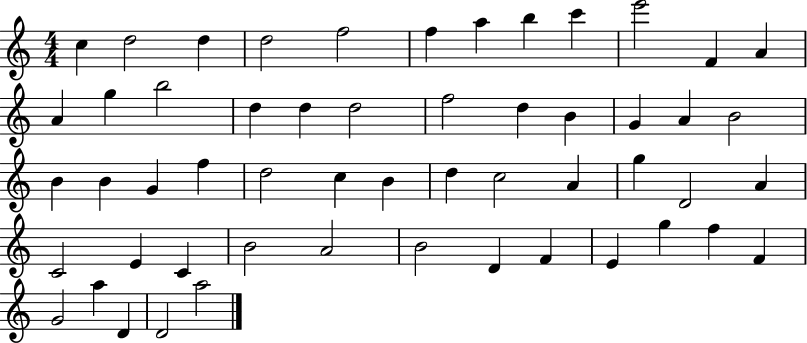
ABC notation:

X:1
T:
M:4/4
L:1/8
K:C
c2 d4 d2 | d4 f4 | f2 a2 b2 c'2 | e'4 F2 A2 |
A2 g2 b4 | d2 d2 d4 | f4 d2 B2 | G2 A2 B4 |
B2 B2 G2 f2 | d4 c2 B2 | d2 c4 A2 | g2 D4 A2 |
C4 E2 C2 | B4 A4 | B4 D2 F2 | E2 g2 f2 F2 |
G4 a2 D2 | D4 a4 |]